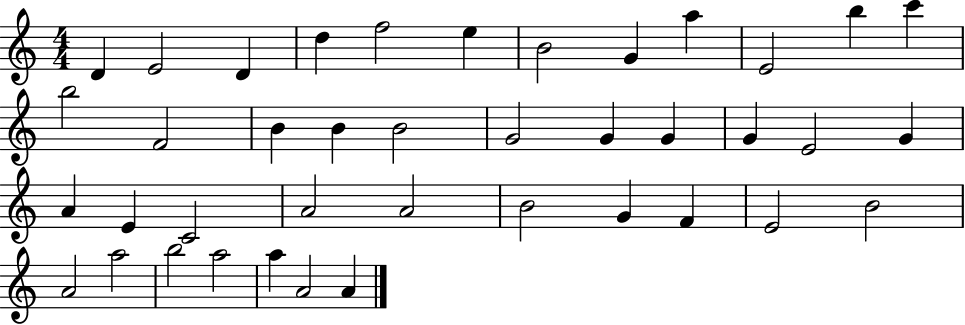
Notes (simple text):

D4/q E4/h D4/q D5/q F5/h E5/q B4/h G4/q A5/q E4/h B5/q C6/q B5/h F4/h B4/q B4/q B4/h G4/h G4/q G4/q G4/q E4/h G4/q A4/q E4/q C4/h A4/h A4/h B4/h G4/q F4/q E4/h B4/h A4/h A5/h B5/h A5/h A5/q A4/h A4/q